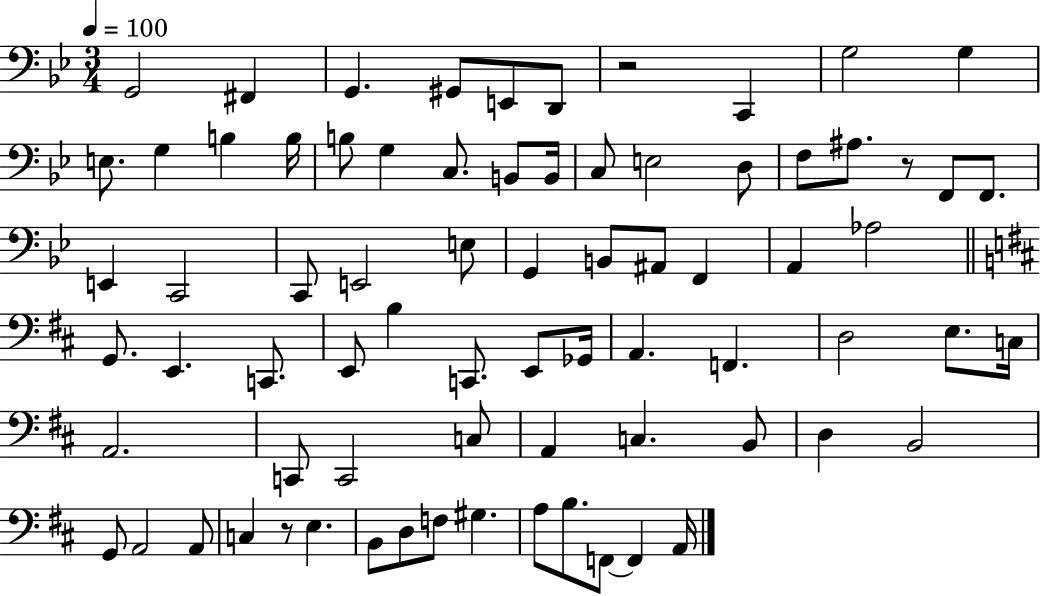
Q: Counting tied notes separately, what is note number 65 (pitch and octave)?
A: D3